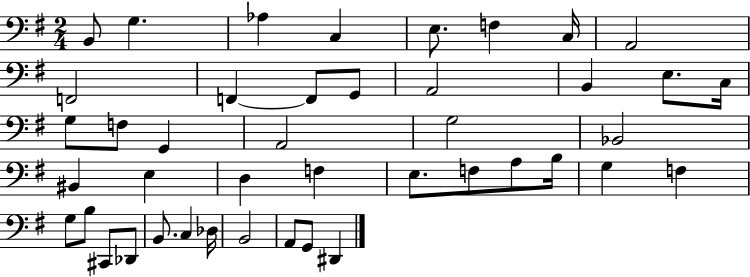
X:1
T:
M:2/4
L:1/8
K:G clef=bass
B,, G,3 | _A,2 C,2 | E,3/2 =F,2 C,/2 | A,,4 |
=F,,4 | =F,,2- =F,, G,, | A,,4 | B,,2 E,3/2 C,/2 |
G, =F, G,,2 | A,,4 | G,4 | _B,,4 |
^B,,2 E,2 | D,2 =F,2 | E,3/2 =F, A, B,/2 | G,2 =F,2 |
G, B, ^C,, _D,, | B,,3/2 C,2 _D,/2 | B,,4 | A,, G,, ^D,,2 |]